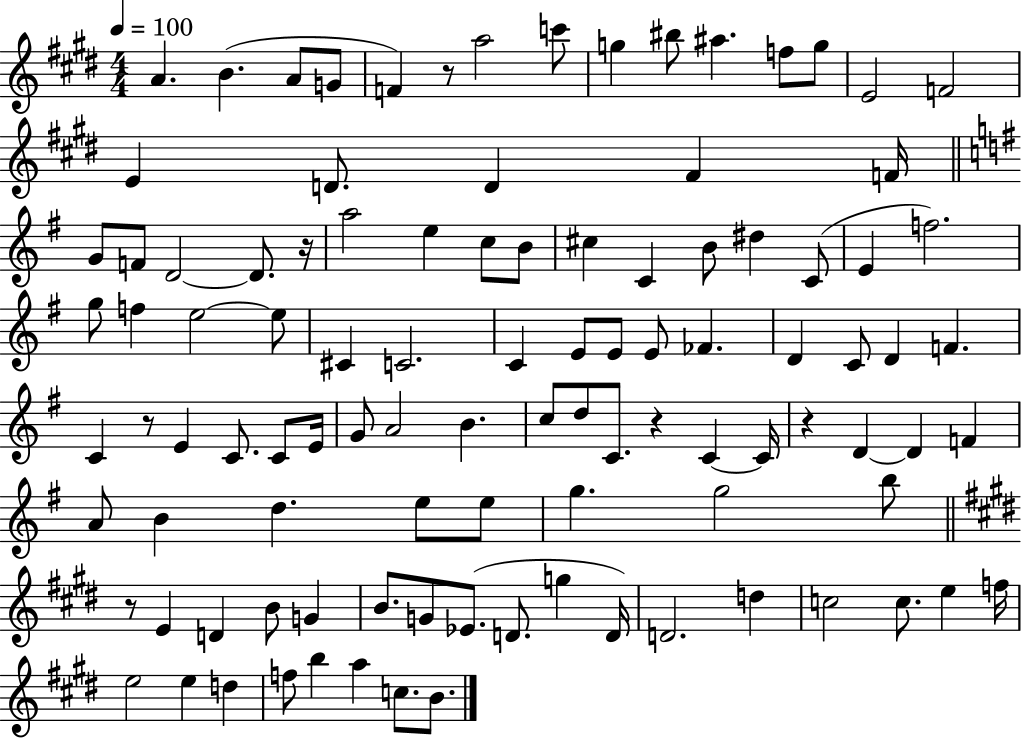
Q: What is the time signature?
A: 4/4